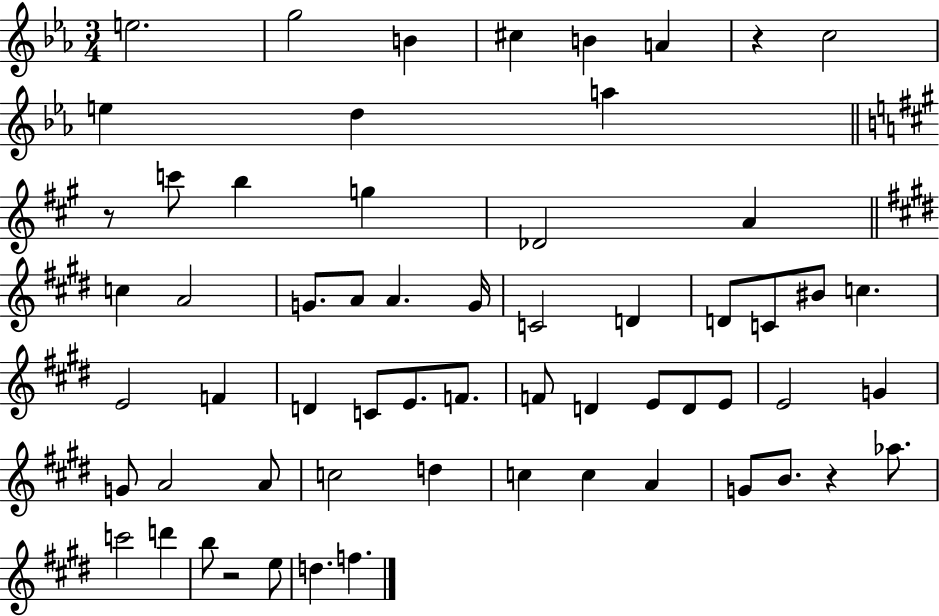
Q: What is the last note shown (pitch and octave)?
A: F5